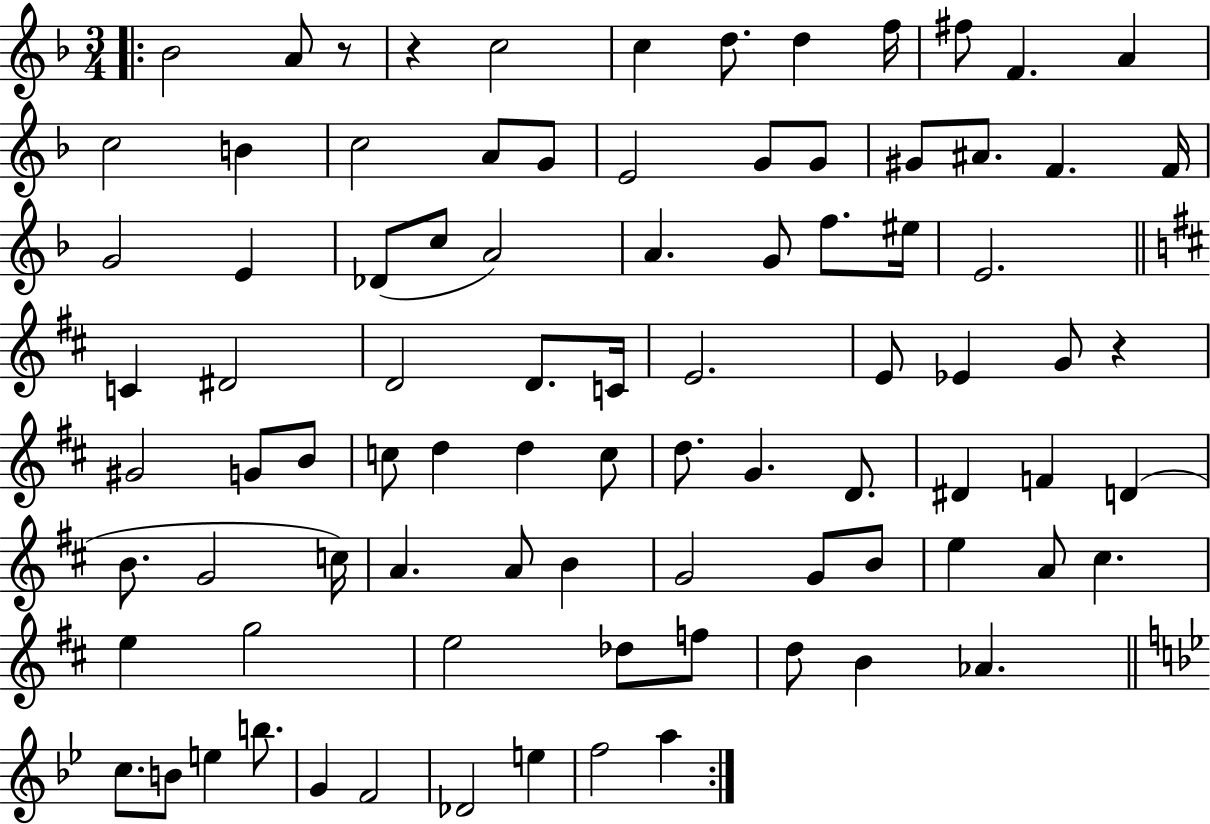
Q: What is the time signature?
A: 3/4